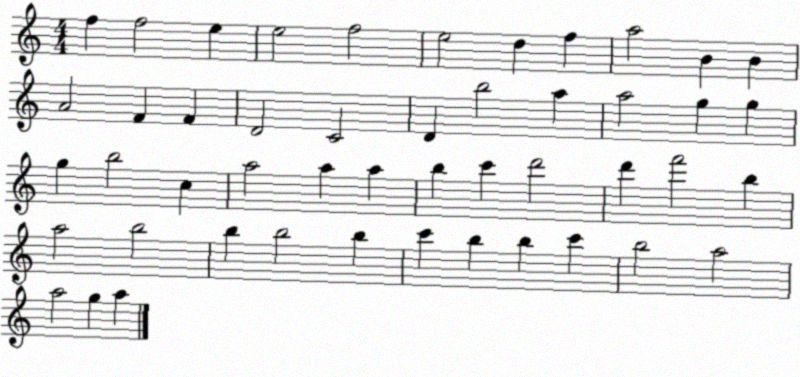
X:1
T:
M:4/4
L:1/8
K:C
f2 f4 e2 | e4 f4 | e4 d2 f2 | a4 B2 B2 |
A4 F2 F2 | D4 C4 | D2 b4 a2 | a4 g2 g2 |
g2 b4 c2 | a4 a2 a2 | b2 c'2 d'4 | d'2 f'4 b2 |
a4 b4 | b2 b4 b2 | c'2 b2 b2 c'2 | b4 a4 |
a4 g2 a2 |]